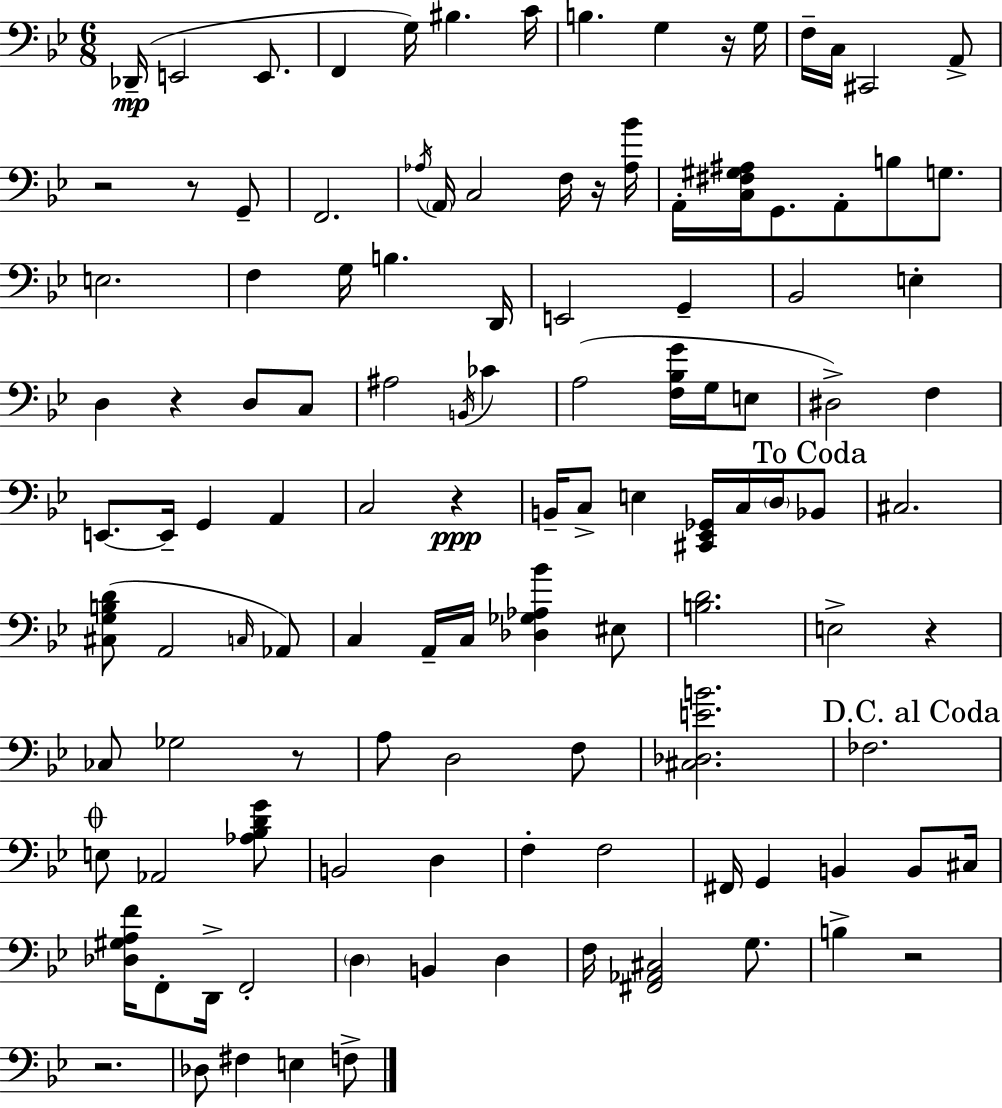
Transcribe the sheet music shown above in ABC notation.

X:1
T:
M:6/8
L:1/8
K:Gm clef=bass
(!mp!!tenuto!_D,,/2 =E,,4 =E,,3/2 | F,,2 G,/2) ^B,3 C/2 | =B,3 G,2 z/2 G,/2 | !tenuto!F,/2 C,/2 ^C,,4 !accent!A,, |
z4 z !tenuto!G,, | F,,6 | {/_A,/2} =A,,/2 C,4 F,/2 z/2 [_A,B]/2 | .A,,/2 [C,^F,^G,^A,]/2 =G,,3/2 .=A,, =B, =G,3/2 |
=E,6 | F,2 G,/2 =B,3 D,,/2 | =E,,4 !tenuto!G,,2 | B,,4 .=E,2 |
D,2 z2 D, C, | ^A,4 {/=B,,/2} _C2 | (A,4 [F,B,G]/2 G,/2 =E, | !accent!^D,4) F,2 |
=E,,3/2- !tenuto!=E,,/2 G,,2 A,,2 | C,4 !ppp!z2 | !tenuto!=B,,/2 !accent!C, =E,2 [^C,,_E,,_G,,]/2 =C,/2 D,/2 _B,, "^To Coda"| ^C,6 |
([^C,G,=B,D] A,,4 {=C,/2} _A,,) | C,2 !tenuto!A,,/2 C,/2 [_D,_G,_A,B]2 ^E, | [=B,D]6 | !accent!=E,4 z2 |
_C, _G,4 z | A, D,4 F, | [^C,_D,=E=B]6 | _F,6 "^D.C. al Coda"|
!coda!=E, _A,,4 [_A,B,DG] | =B,,4 D,2 | .F,2 F,4 | ^F,,/2 G,,2 =B,,2 =B,, ^C,/2 |
[_D,^G,A,F]/2 .F,, !accent!=D,,/2 .F,,4 | D,2 =B,,2 D,2 | F,/2 [^F,,_A,,^C,]4 G,3/2 | !accent!=B,2 z4 |
z6 | _D, ^F,2 =E,2 !accent!=F, |]